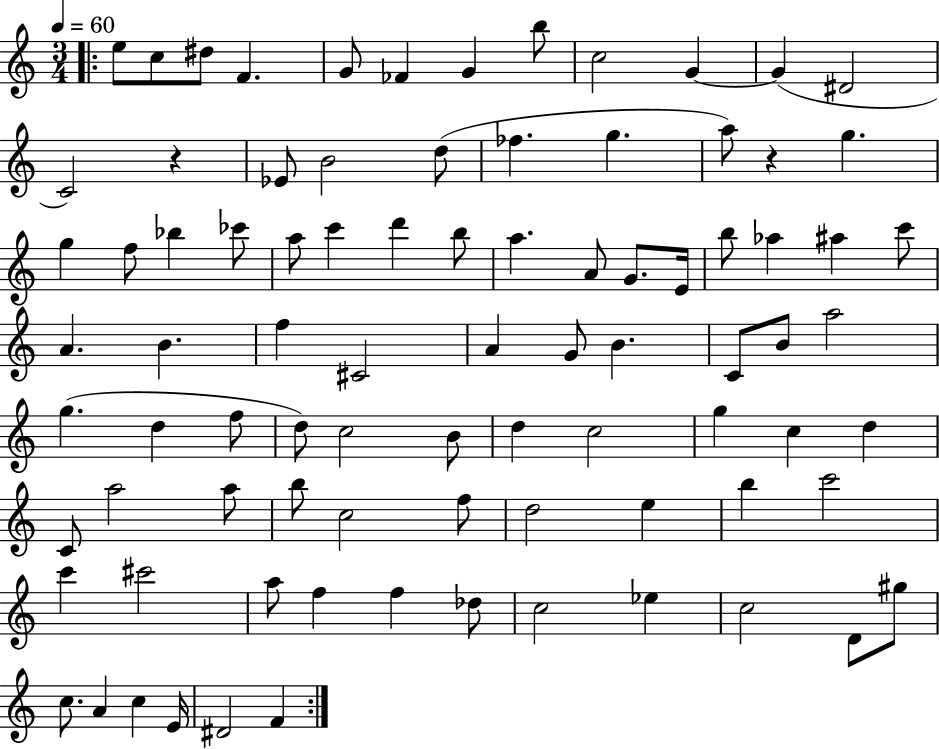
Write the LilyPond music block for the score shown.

{
  \clef treble
  \numericTimeSignature
  \time 3/4
  \key c \major
  \tempo 4 = 60
  \repeat volta 2 { \bar ".|:" e''8 c''8 dis''8 f'4. | g'8 fes'4 g'4 b''8 | c''2 g'4~ | g'4( dis'2 | \break c'2) r4 | ees'8 b'2 d''8( | fes''4. g''4. | a''8) r4 g''4. | \break g''4 f''8 bes''4 ces'''8 | a''8 c'''4 d'''4 b''8 | a''4. a'8 g'8. e'16 | b''8 aes''4 ais''4 c'''8 | \break a'4. b'4. | f''4 cis'2 | a'4 g'8 b'4. | c'8 b'8 a''2 | \break g''4.( d''4 f''8 | d''8) c''2 b'8 | d''4 c''2 | g''4 c''4 d''4 | \break c'8 a''2 a''8 | b''8 c''2 f''8 | d''2 e''4 | b''4 c'''2 | \break c'''4 cis'''2 | a''8 f''4 f''4 des''8 | c''2 ees''4 | c''2 d'8 gis''8 | \break c''8. a'4 c''4 e'16 | dis'2 f'4 | }
}